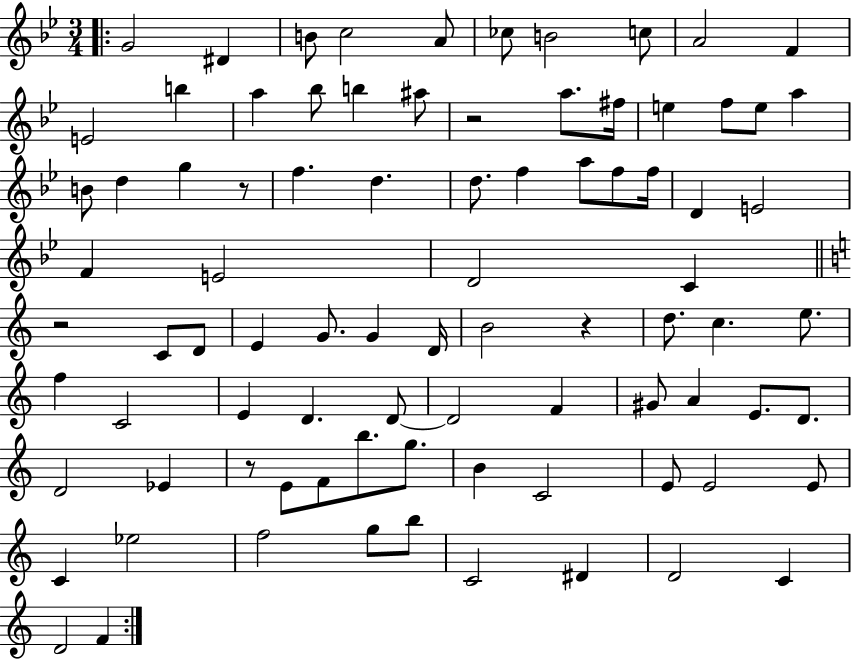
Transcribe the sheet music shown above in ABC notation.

X:1
T:
M:3/4
L:1/8
K:Bb
|: G4 ^D2 | =B c4 A | _c =B4 =c | A4 F2 |
=E4 =b2 | a2 b =b2 ^a | z4 a3/2 ^f/2 | =e2 f =e a2 |
=B d2 g2 z | f3 d3 | d3/2 f2 a f f/2 | D2 =E4 |
F2 =E4 | D4 C2 ||
K:Am
z4 C D | E2 G3/2 G2 D/2 | B4 z2 | d3/2 c3 e3/2 |
f2 C4 | E2 D3 D- | D4 F2 | ^G A2 E3/2 D3/2 |
D4 _E2 | z E F b3/2 g3/2 | B2 C4 | E E4 E |
C2 _e4 | f4 g b | C4 ^D2 | D4 C2 |
D4 F2 :|